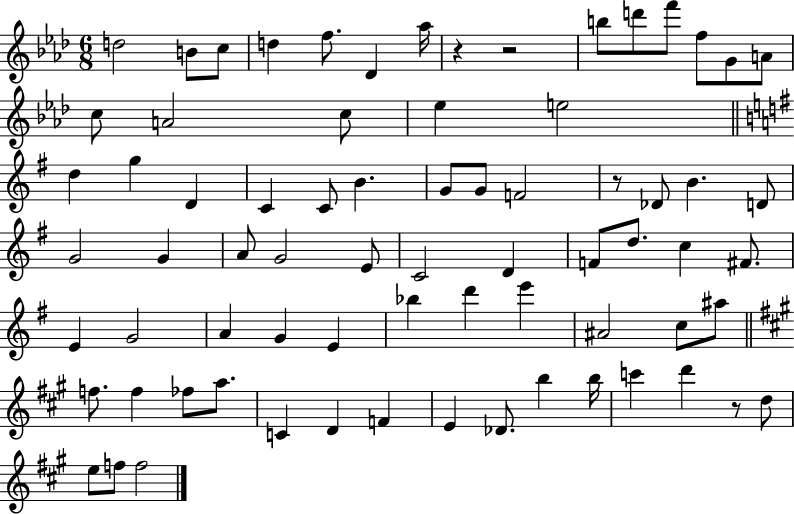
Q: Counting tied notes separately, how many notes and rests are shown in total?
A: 73